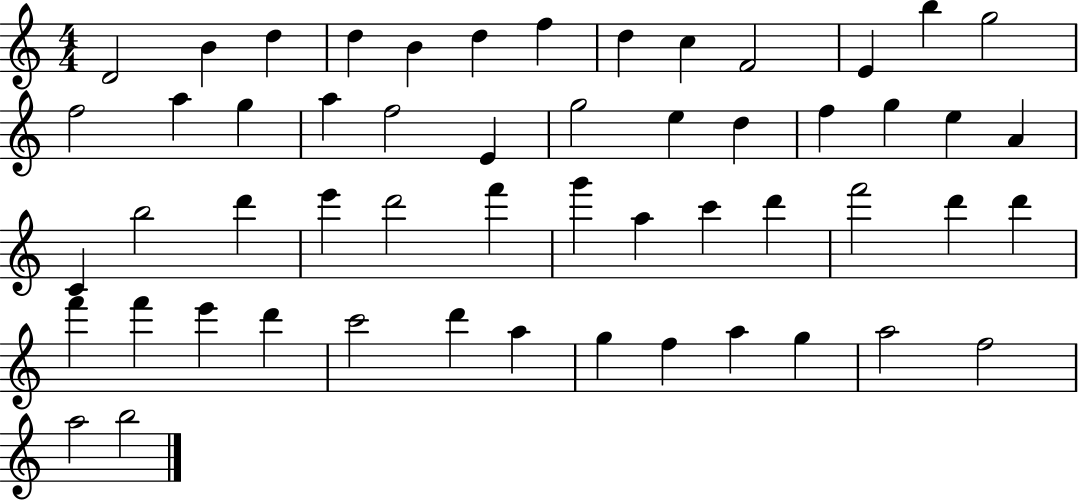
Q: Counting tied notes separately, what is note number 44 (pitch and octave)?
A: C6